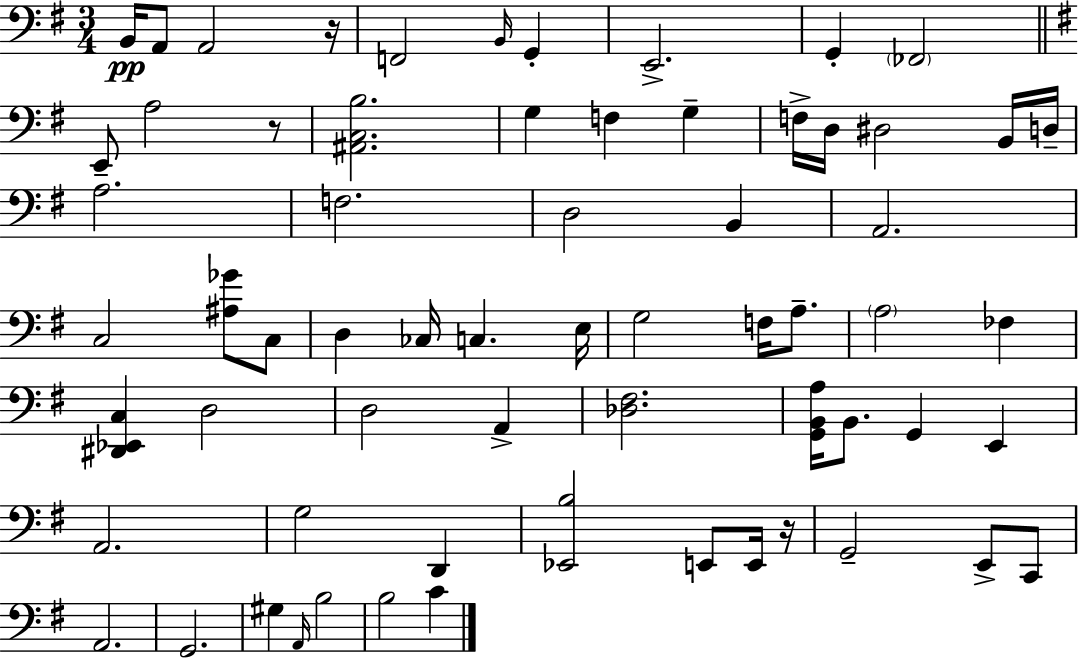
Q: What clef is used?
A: bass